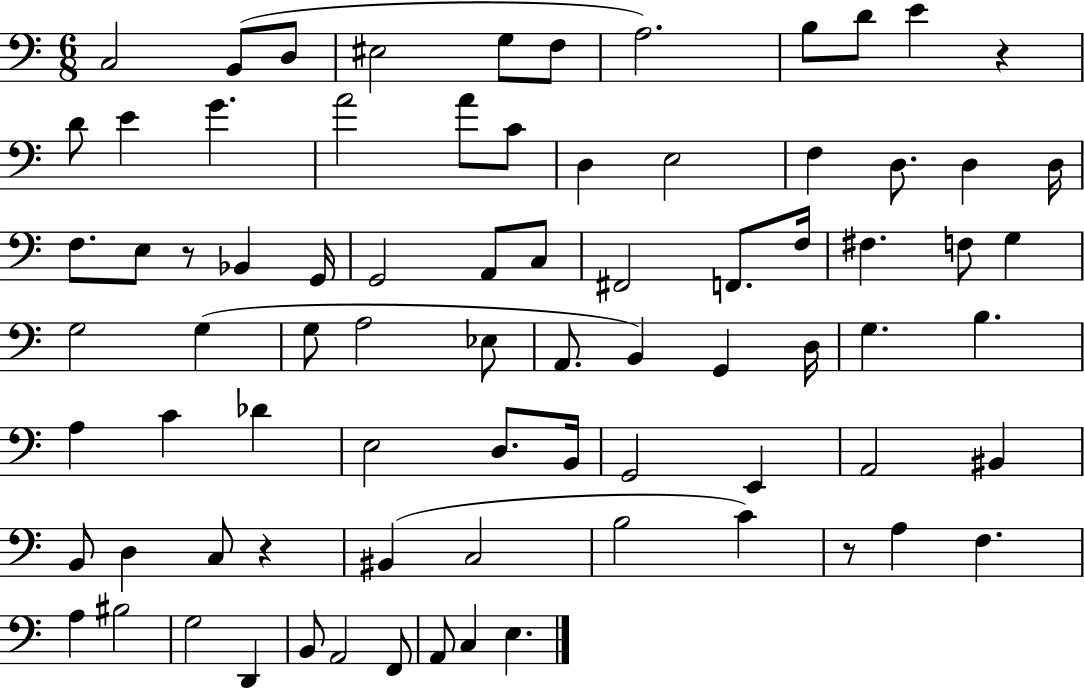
C3/h B2/e D3/e E#3/h G3/e F3/e A3/h. B3/e D4/e E4/q R/q D4/e E4/q G4/q. A4/h A4/e C4/e D3/q E3/h F3/q D3/e. D3/q D3/s F3/e. E3/e R/e Bb2/q G2/s G2/h A2/e C3/e F#2/h F2/e. F3/s F#3/q. F3/e G3/q G3/h G3/q G3/e A3/h Eb3/e A2/e. B2/q G2/q D3/s G3/q. B3/q. A3/q C4/q Db4/q E3/h D3/e. B2/s G2/h E2/q A2/h B#2/q B2/e D3/q C3/e R/q B#2/q C3/h B3/h C4/q R/e A3/q F3/q. A3/q B#3/h G3/h D2/q B2/e A2/h F2/e A2/e C3/q E3/q.